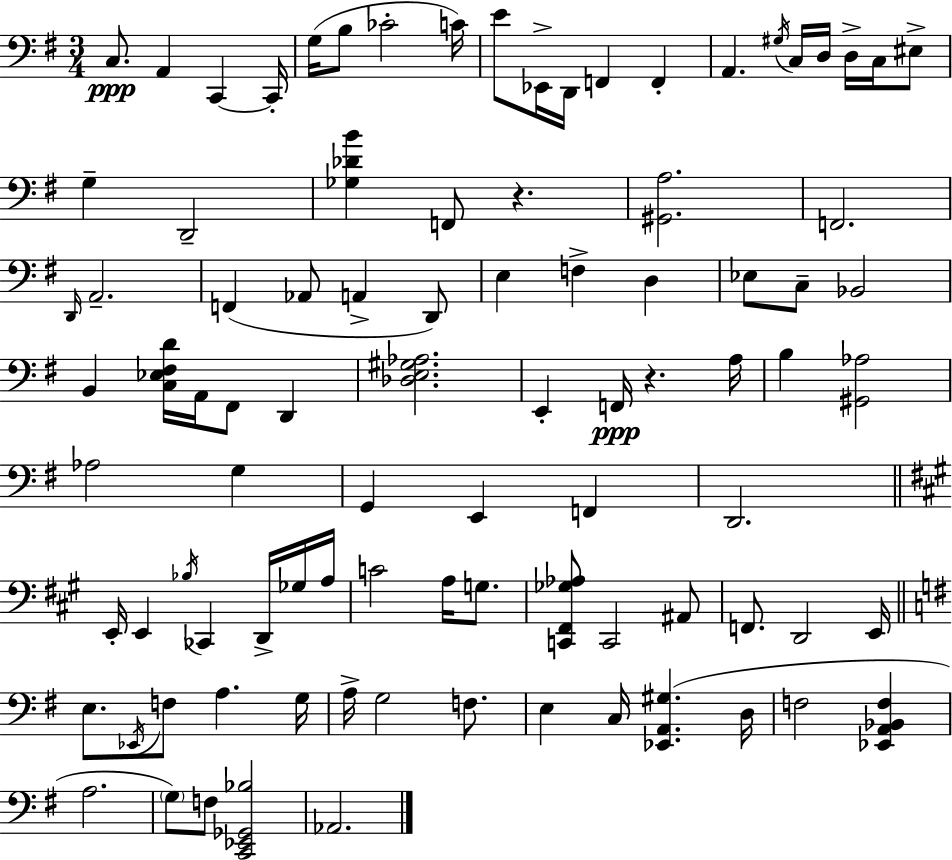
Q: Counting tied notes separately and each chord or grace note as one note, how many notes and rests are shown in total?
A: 92